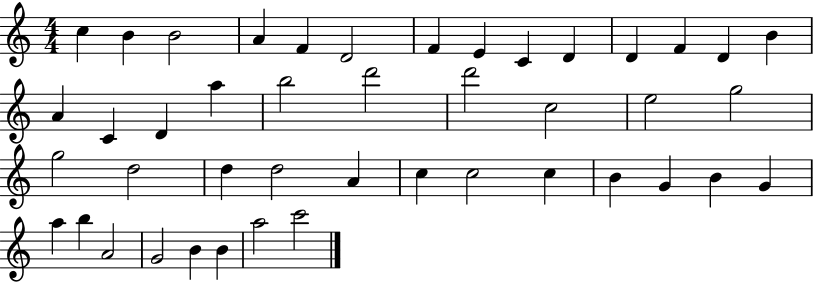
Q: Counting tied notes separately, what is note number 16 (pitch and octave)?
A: C4